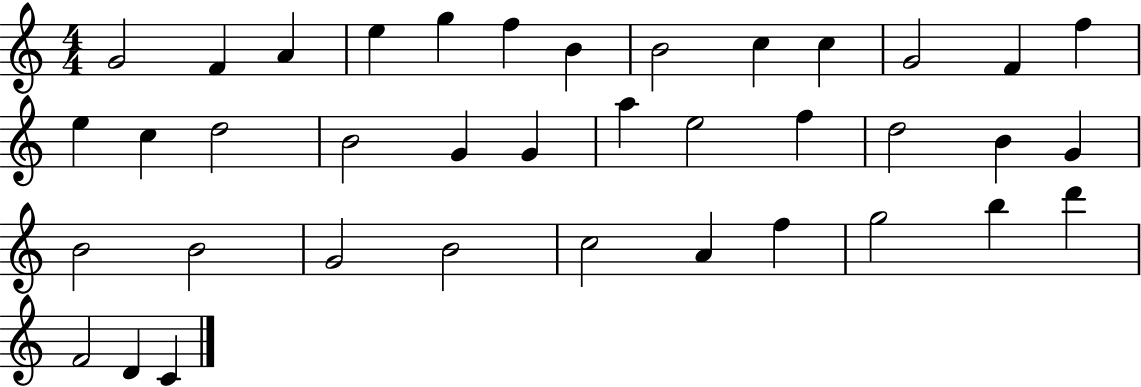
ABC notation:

X:1
T:
M:4/4
L:1/8
K:C
G4 F2 A2 | e2 g2 f2 B2 | B4 c2 c2 | G4 F2 f2 |
e2 c2 d4 | B4 G2 G2 | a2 e4 f2 | d4 B2 G2 |
B4 B4 | G4 B4 | c4 A2 f2 | g4 b2 d'2 |
F4 D2 C2 |]